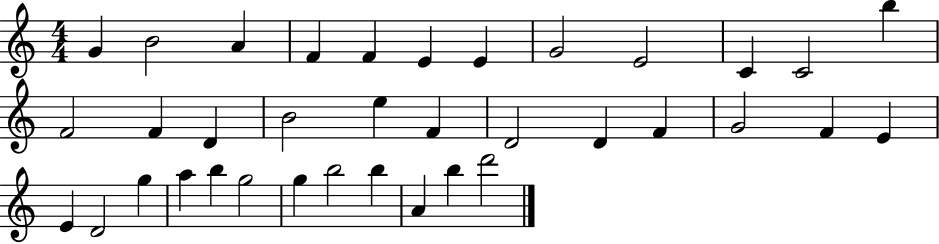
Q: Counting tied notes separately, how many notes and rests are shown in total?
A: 36